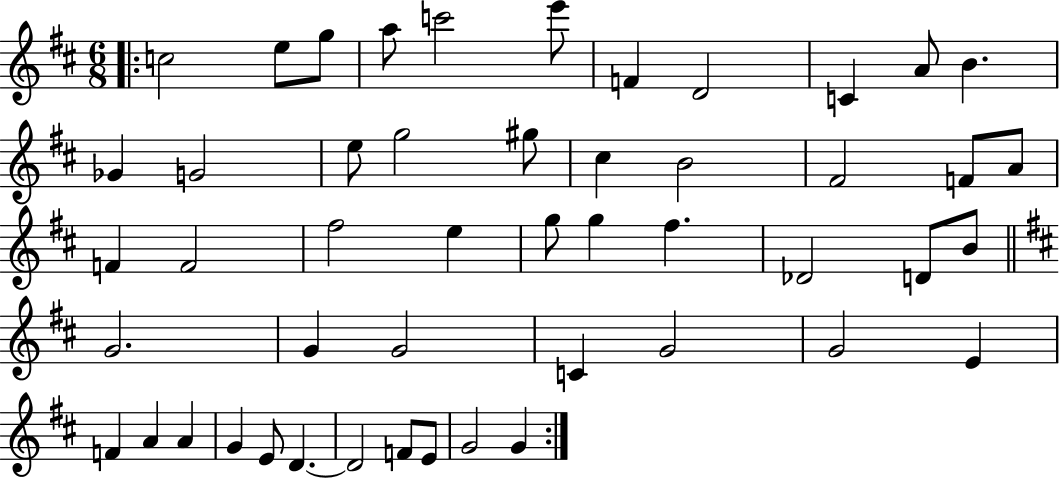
{
  \clef treble
  \numericTimeSignature
  \time 6/8
  \key d \major
  \repeat volta 2 { \bar ".|:" c''2 e''8 g''8 | a''8 c'''2 e'''8 | f'4 d'2 | c'4 a'8 b'4. | \break ges'4 g'2 | e''8 g''2 gis''8 | cis''4 b'2 | fis'2 f'8 a'8 | \break f'4 f'2 | fis''2 e''4 | g''8 g''4 fis''4. | des'2 d'8 b'8 | \break \bar "||" \break \key d \major g'2. | g'4 g'2 | c'4 g'2 | g'2 e'4 | \break f'4 a'4 a'4 | g'4 e'8 d'4.~ | d'2 f'8 e'8 | g'2 g'4 | \break }
}